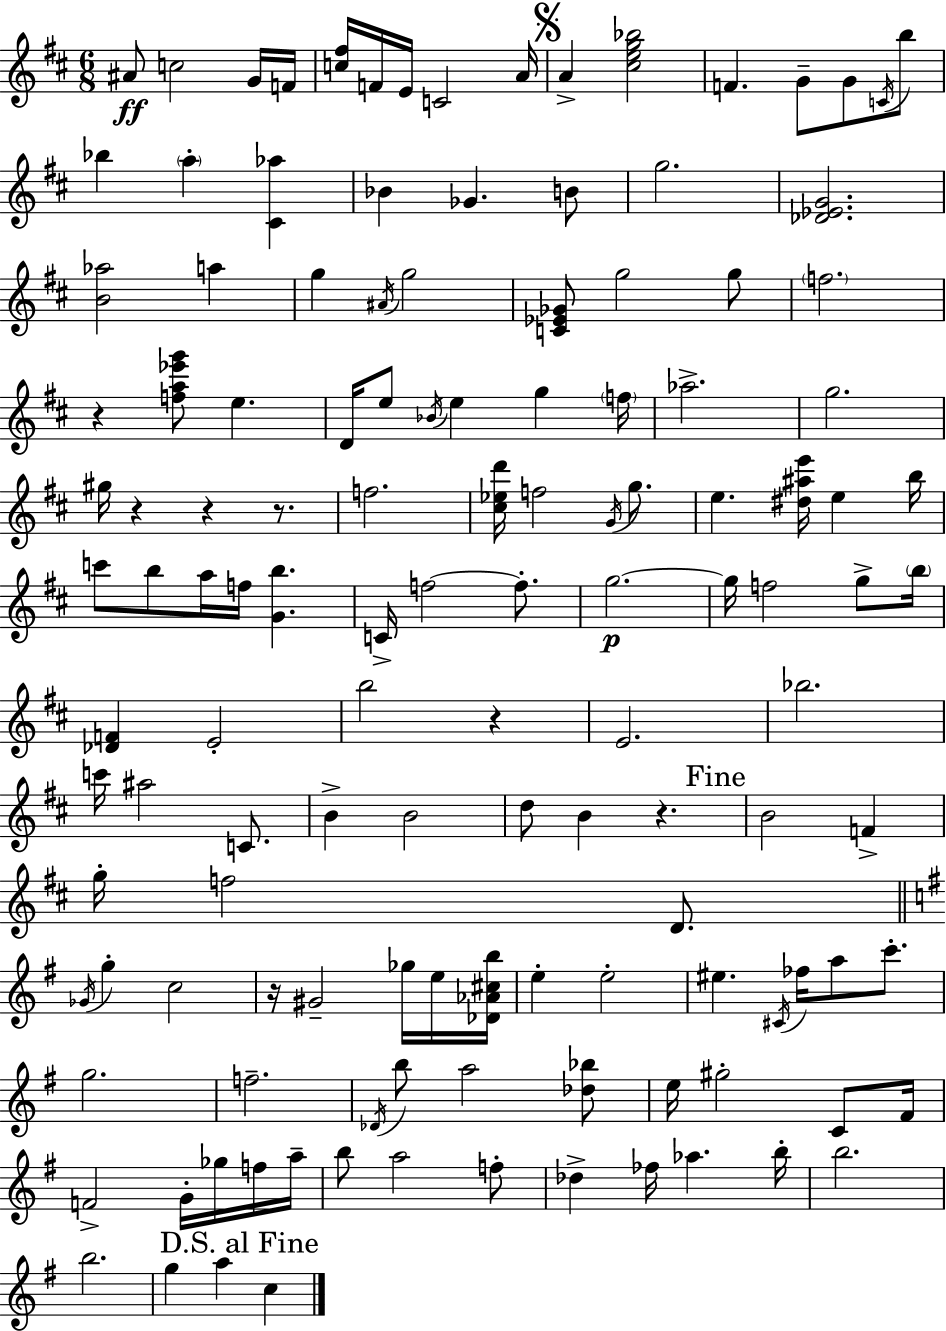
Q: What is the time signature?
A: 6/8